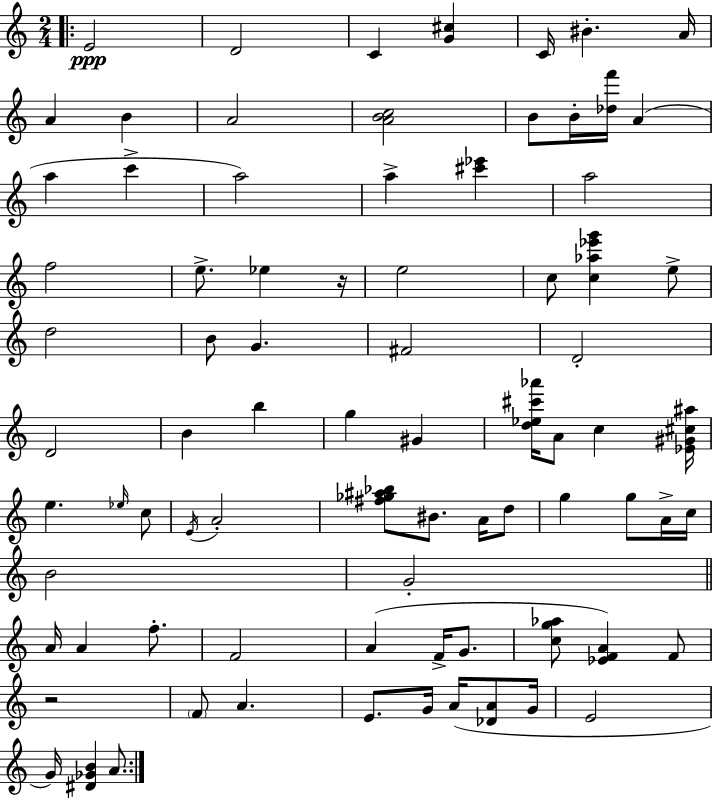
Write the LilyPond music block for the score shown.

{
  \clef treble
  \numericTimeSignature
  \time 2/4
  \key c \major
  \repeat volta 2 { \bar ".|:" e'2\ppp | d'2 | c'4 <g' cis''>4 | c'16 bis'4.-. a'16 | \break a'4 b'4 | a'2 | <a' b' c''>2 | b'8 b'16-. <des'' f'''>16 a'4( | \break a''4 c'''4-> | a''2) | a''4-> <cis''' ees'''>4 | a''2 | \break f''2 | e''8.-> ees''4 r16 | e''2 | c''8 <c'' aes'' ees''' g'''>4 e''8-> | \break d''2 | b'8 g'4. | fis'2 | d'2-. | \break d'2 | b'4 b''4 | g''4 gis'4 | <d'' ees'' cis''' aes'''>16 a'8 c''4 <ees' gis' cis'' ais''>16 | \break e''4. \grace { ees''16 } c''8 | \acciaccatura { e'16 } a'2-. | <fis'' ges'' ais'' bes''>8 bis'8. a'16 d''8 | g''4 g''8 a'16-> c''16 | \break b'2 | g'2-. | \bar "||" \break \key c \major a'16 a'4 f''8.-. | f'2 | a'4( f'16-> g'8. | <c'' g'' aes''>8 <ees' f' a'>4) f'8 | \break r2 | \parenthesize f'8 a'4. | e'8. g'16 a'16( <des' a'>8 g'16 | e'2 | \break g'16) <dis' ges' b'>4 a'8. | }
}